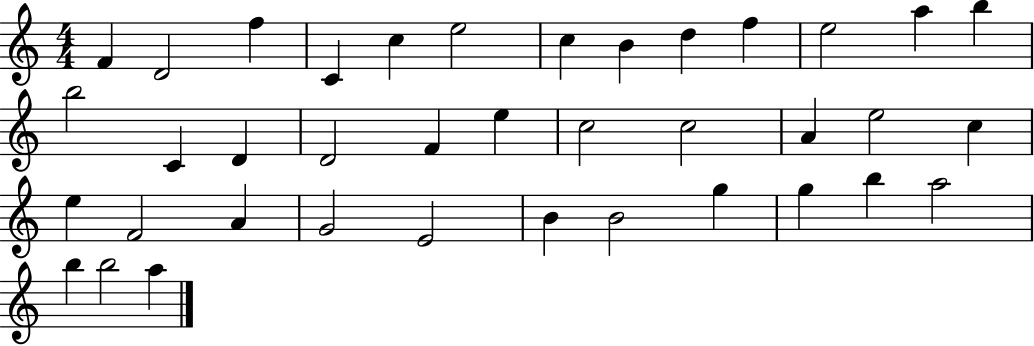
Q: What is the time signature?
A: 4/4